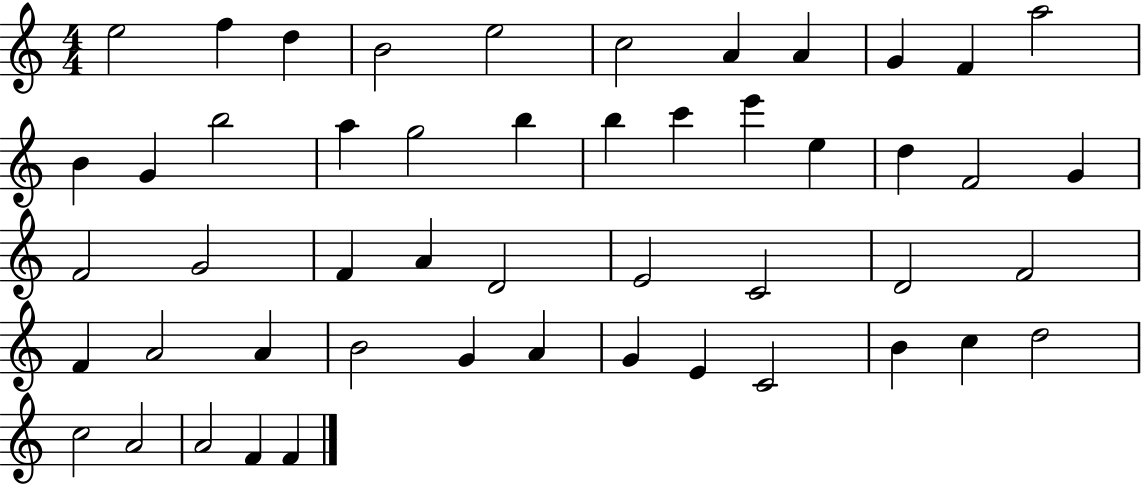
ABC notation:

X:1
T:
M:4/4
L:1/8
K:C
e4 f2 d2 | B4 e4 | c4 A2 A2 | G2 F2 a4 |
B2 G2 b4 | a2 g4 b2 | b2 c'2 e'2 e2 | d2 F4 G2 |
F4 G4 | F2 A2 D4 | E4 C4 | D4 F4 |
F2 A4 A2 | B4 G2 A2 | G2 E2 C4 | B2 c2 d4 |
c4 A4 | A4 F2 F2 |]